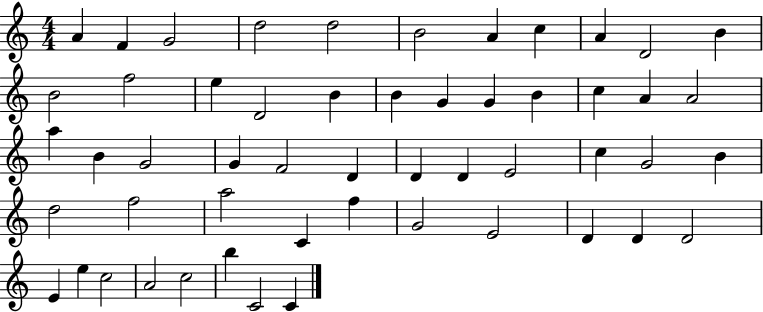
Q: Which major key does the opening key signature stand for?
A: C major